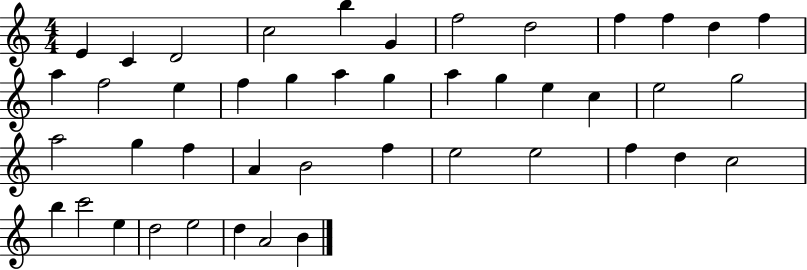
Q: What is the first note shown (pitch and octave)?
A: E4